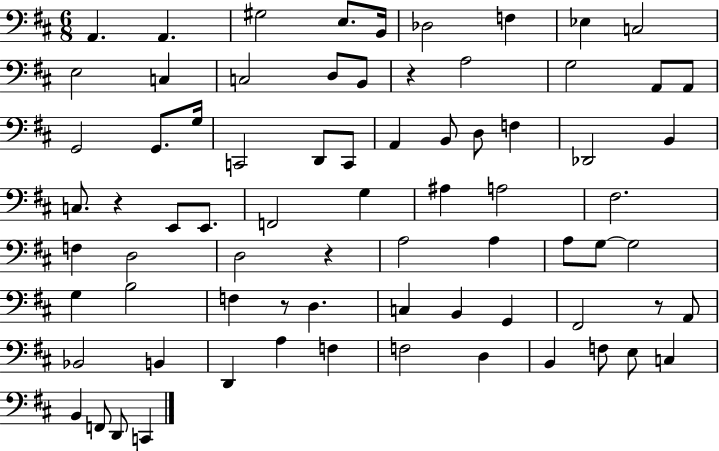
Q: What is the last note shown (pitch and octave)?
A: C2